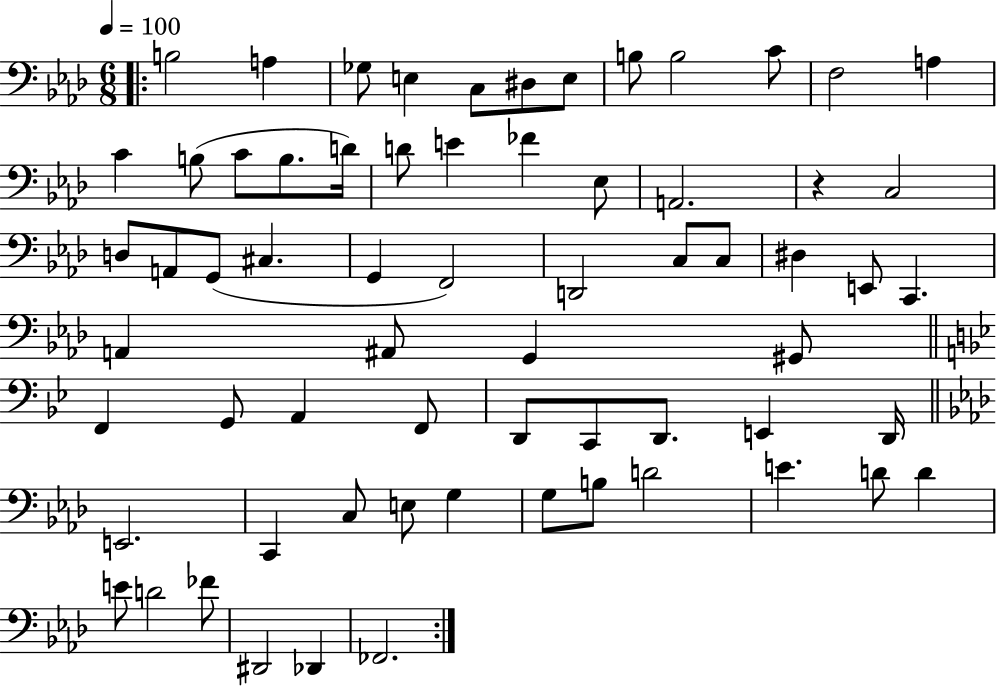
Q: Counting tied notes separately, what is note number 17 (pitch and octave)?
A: D4